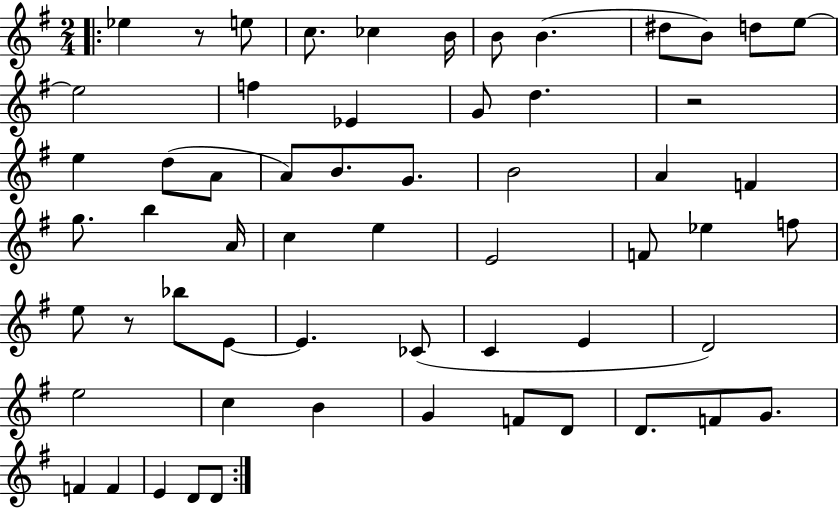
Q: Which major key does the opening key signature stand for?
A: G major